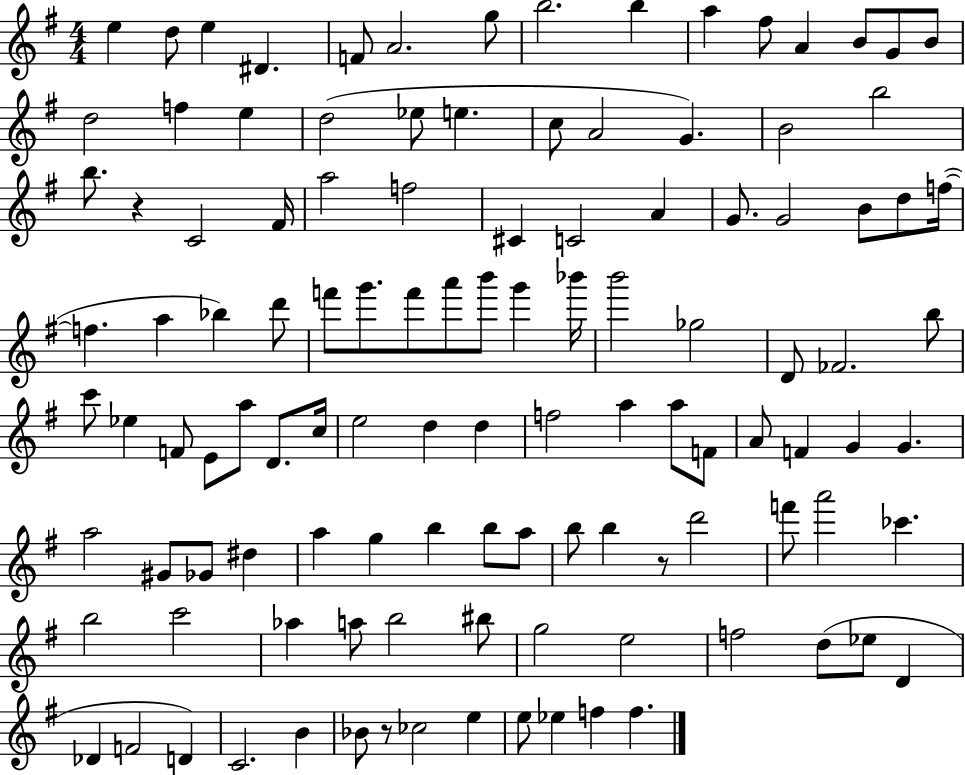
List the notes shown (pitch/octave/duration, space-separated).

E5/q D5/e E5/q D#4/q. F4/e A4/h. G5/e B5/h. B5/q A5/q F#5/e A4/q B4/e G4/e B4/e D5/h F5/q E5/q D5/h Eb5/e E5/q. C5/e A4/h G4/q. B4/h B5/h B5/e. R/q C4/h F#4/s A5/h F5/h C#4/q C4/h A4/q G4/e. G4/h B4/e D5/e F5/s F5/q. A5/q Bb5/q D6/e F6/e G6/e. F6/e A6/e B6/e G6/q Bb6/s B6/h Gb5/h D4/e Fb4/h. B5/e C6/e Eb5/q F4/e E4/e A5/e D4/e. C5/s E5/h D5/q D5/q F5/h A5/q A5/e F4/e A4/e F4/q G4/q G4/q. A5/h G#4/e Gb4/e D#5/q A5/q G5/q B5/q B5/e A5/e B5/e B5/q R/e D6/h F6/e A6/h Cb6/q. B5/h C6/h Ab5/q A5/e B5/h B#5/e G5/h E5/h F5/h D5/e Eb5/e D4/q Db4/q F4/h D4/q C4/h. B4/q Bb4/e R/e Cb5/h E5/q E5/e Eb5/q F5/q F5/q.